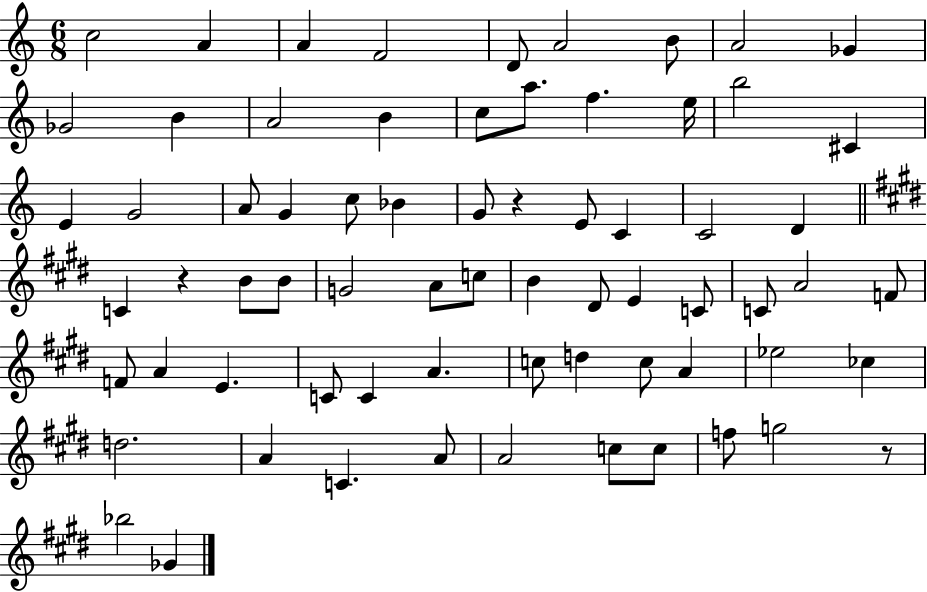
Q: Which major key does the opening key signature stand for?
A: C major